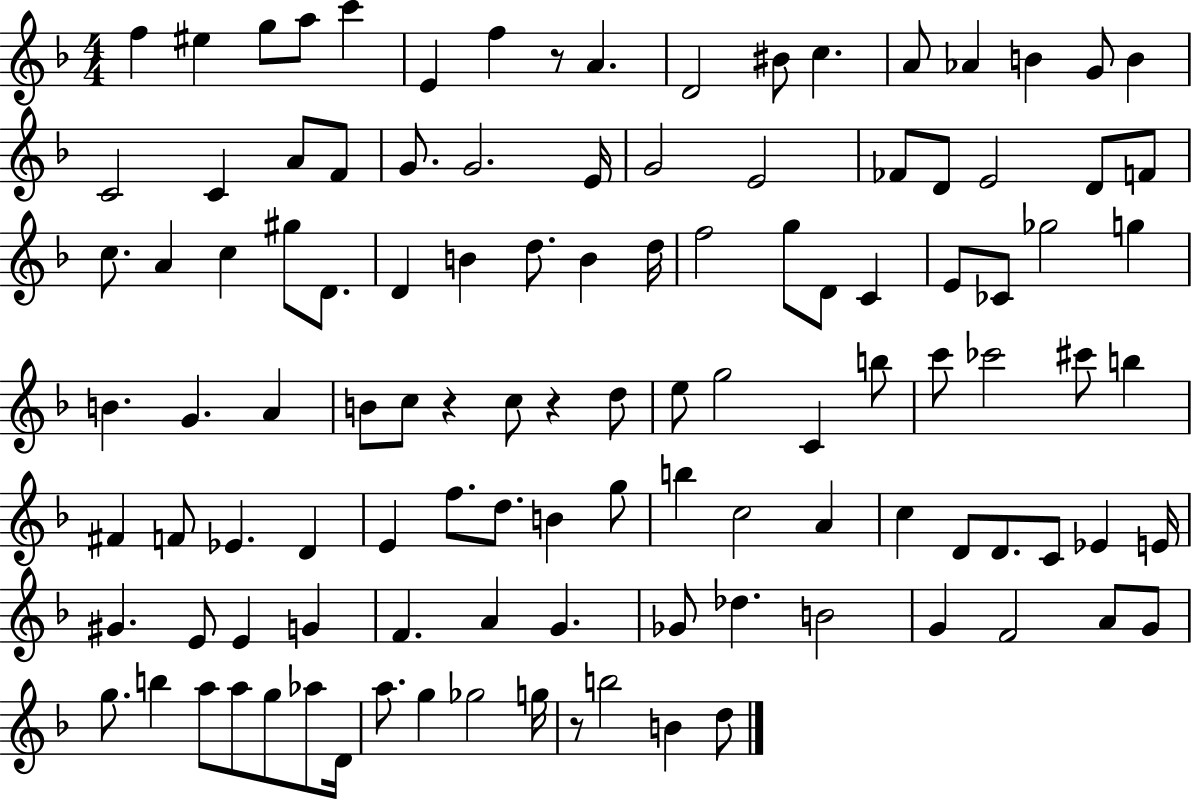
F5/q E#5/q G5/e A5/e C6/q E4/q F5/q R/e A4/q. D4/h B#4/e C5/q. A4/e Ab4/q B4/q G4/e B4/q C4/h C4/q A4/e F4/e G4/e. G4/h. E4/s G4/h E4/h Fb4/e D4/e E4/h D4/e F4/e C5/e. A4/q C5/q G#5/e D4/e. D4/q B4/q D5/e. B4/q D5/s F5/h G5/e D4/e C4/q E4/e Cb4/e Gb5/h G5/q B4/q. G4/q. A4/q B4/e C5/e R/q C5/e R/q D5/e E5/e G5/h C4/q B5/e C6/e Cb6/h C#6/e B5/q F#4/q F4/e Eb4/q. D4/q E4/q F5/e. D5/e. B4/q G5/e B5/q C5/h A4/q C5/q D4/e D4/e. C4/e Eb4/q E4/s G#4/q. E4/e E4/q G4/q F4/q. A4/q G4/q. Gb4/e Db5/q. B4/h G4/q F4/h A4/e G4/e G5/e. B5/q A5/e A5/e G5/e Ab5/e D4/s A5/e. G5/q Gb5/h G5/s R/e B5/h B4/q D5/e